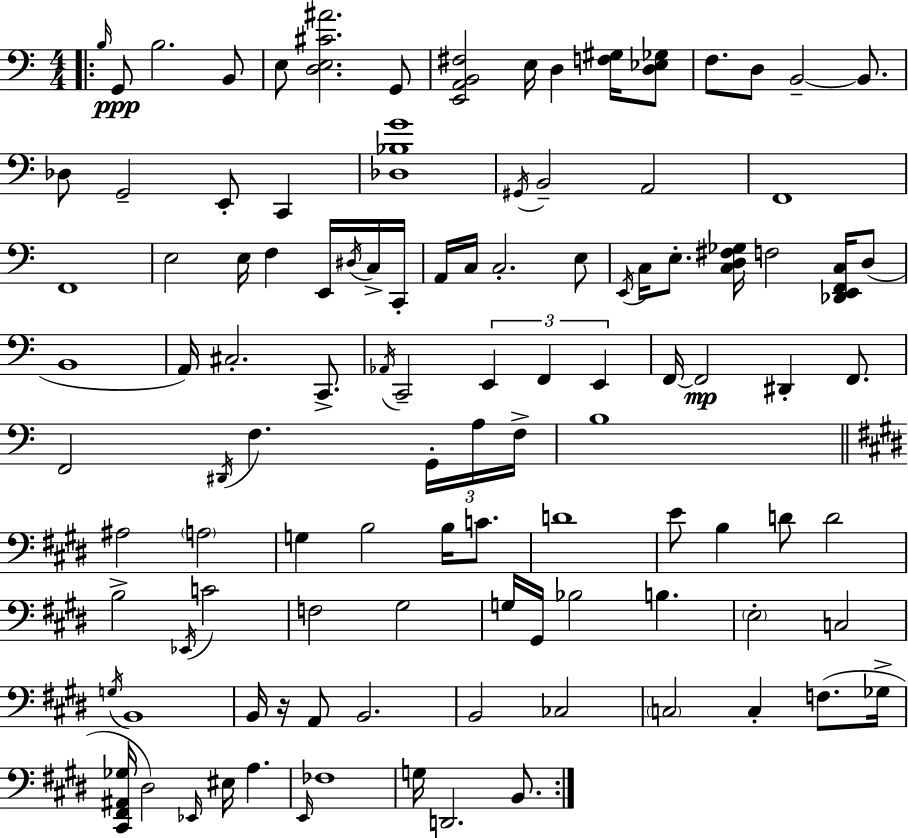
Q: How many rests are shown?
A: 1